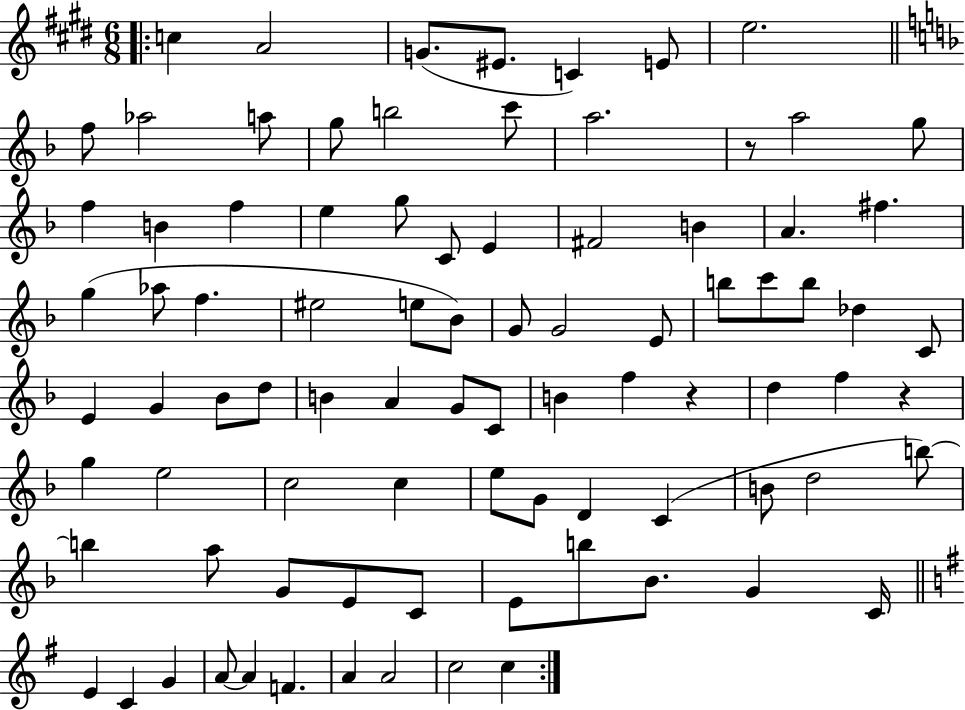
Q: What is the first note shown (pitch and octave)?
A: C5